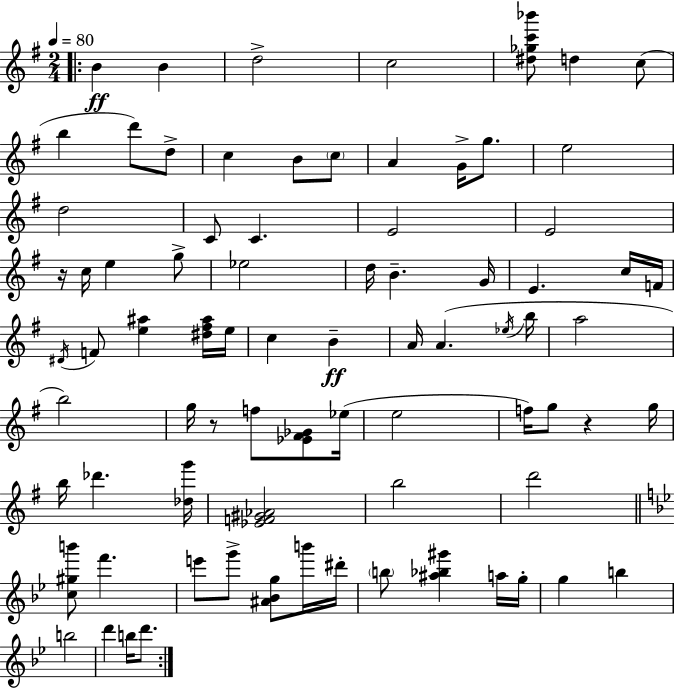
B4/q B4/q D5/h C5/h [D#5,Gb5,C6,Bb6]/e D5/q C5/e B5/q D6/e D5/e C5/q B4/e C5/e A4/q G4/s G5/e. E5/h D5/h C4/e C4/q. E4/h E4/h R/s C5/s E5/q G5/e Eb5/h D5/s B4/q. G4/s E4/q. C5/s F4/s {D#4/s} F4/e [E5,A#5]/q [D#5,F#5,A#5]/s E5/s C5/q B4/q A4/s A4/q. {Eb5/s} B5/s A5/h B5/h G5/s R/e F5/e [Eb4,F#4,Gb4]/e Eb5/s E5/h F5/s G5/e R/q G5/s B5/s Db6/q. [Db5,G6]/s [Eb4,F4,G#4,Ab4]/h B5/h D6/h [C5,G#5,B6]/e F6/q. E6/e G6/e [A#4,Bb4,G5]/e B6/s D#6/s B5/e [A#5,Bb5,G#6]/q A5/s G5/s G5/q B5/q B5/h D6/q B5/s D6/e.